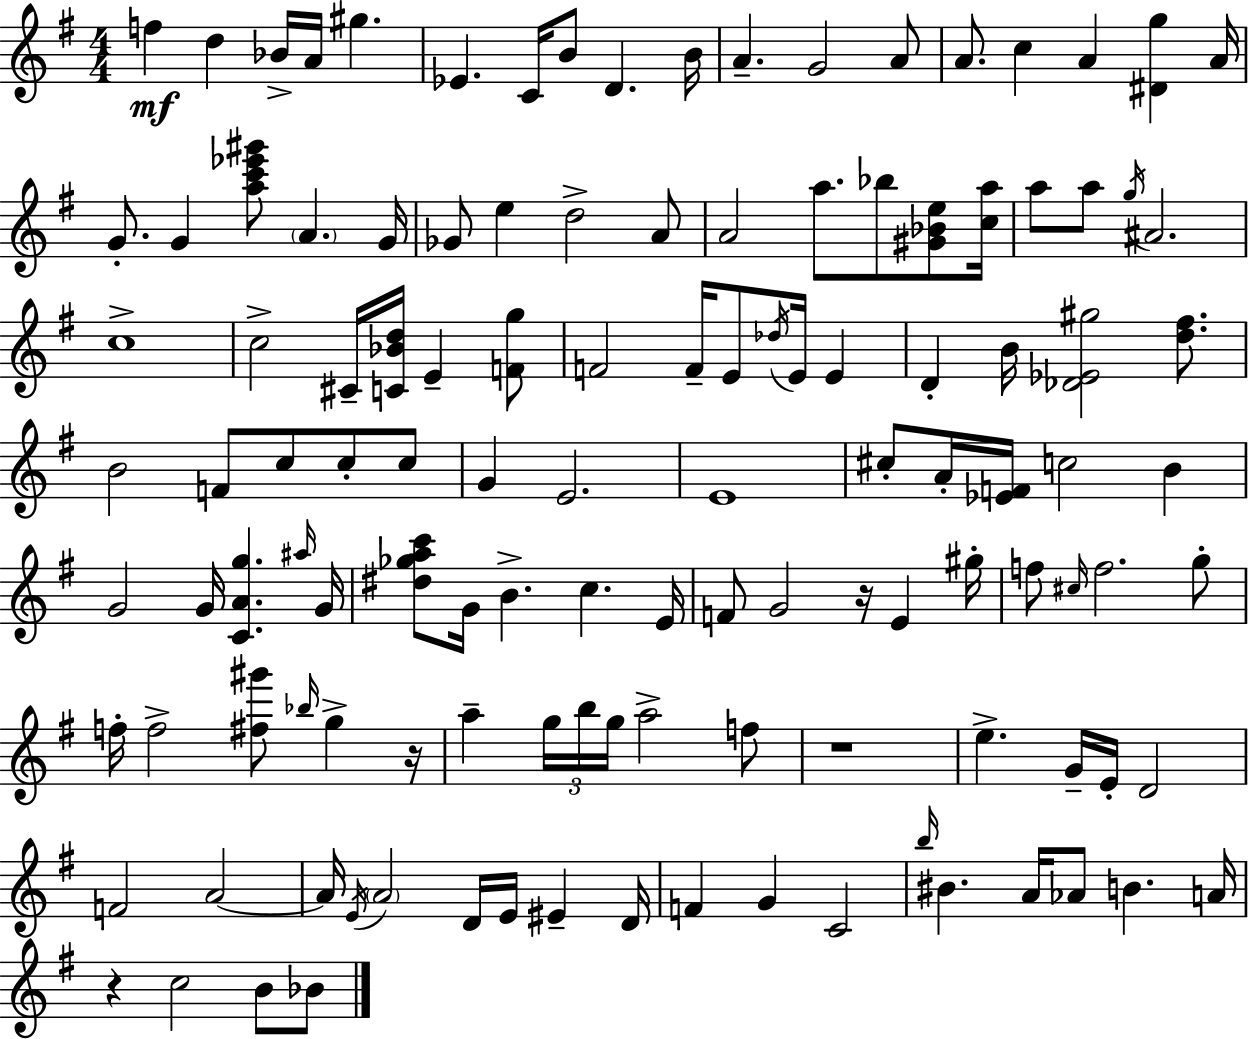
{
  \clef treble
  \numericTimeSignature
  \time 4/4
  \key g \major
  f''4\mf d''4 bes'16-> a'16 gis''4. | ees'4. c'16 b'8 d'4. b'16 | a'4.-- g'2 a'8 | a'8. c''4 a'4 <dis' g''>4 a'16 | \break g'8.-. g'4 <a'' c''' ees''' gis'''>8 \parenthesize a'4. g'16 | ges'8 e''4 d''2-> a'8 | a'2 a''8. bes''8 <gis' bes' e''>8 <c'' a''>16 | a''8 a''8 \acciaccatura { g''16 } ais'2. | \break c''1-> | c''2-> cis'16-- <c' bes' d''>16 e'4-- <f' g''>8 | f'2 f'16-- e'8 \acciaccatura { des''16 } e'16 e'4 | d'4-. b'16 <des' ees' gis''>2 <d'' fis''>8. | \break b'2 f'8 c''8 c''8-. c''8 | g'4 e'2. | e'1 | cis''8-. a'16-. <ees' f'>16 c''2 b'4 | \break g'2 g'16 <c' a' g''>4. \grace { ais''16 } g'16 | <dis'' ges'' a'' c'''>8 g'16 b'4.-> c''4. e'16 | f'8 g'2 r16 e'4 gis''16-. | f''8 \grace { cis''16 } f''2. g''8-. | \break f''16-. f''2-> <fis'' gis'''>8 \grace { bes''16 } g''4-> r16 | a''4-- \tuplet 3/2 { g''16 b''16 g''16 } a''2-> f''8 | r1 | e''4.-> g'16-- e'16-. d'2 | \break f'2 a'2~ | a'16 \acciaccatura { e'16 } \parenthesize a'2 d'16 e'16 eis'4-- d'16 | f'4 g'4 c'2 | \grace { b''16 } bis'4. a'16 aes'8 b'4. a'16 | \break r4 c''2 b'8 bes'8 | \bar "|."
}